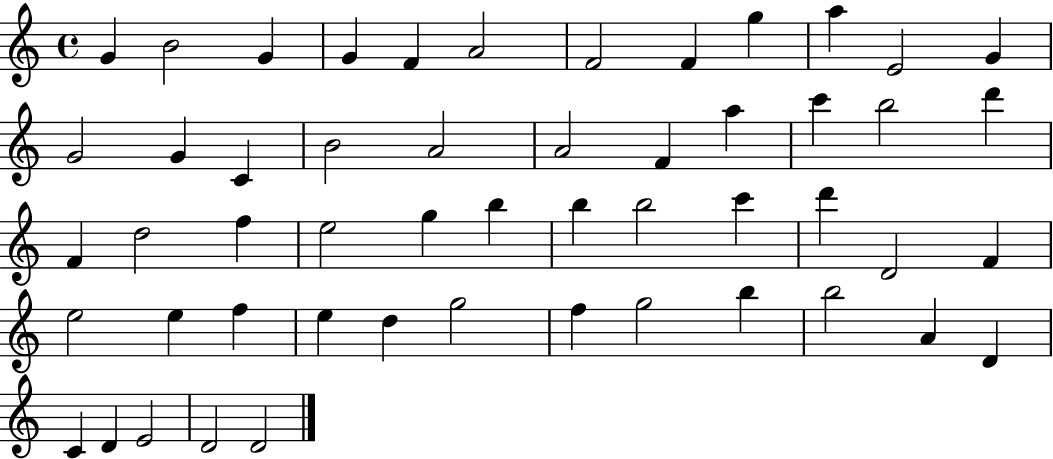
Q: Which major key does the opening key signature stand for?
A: C major